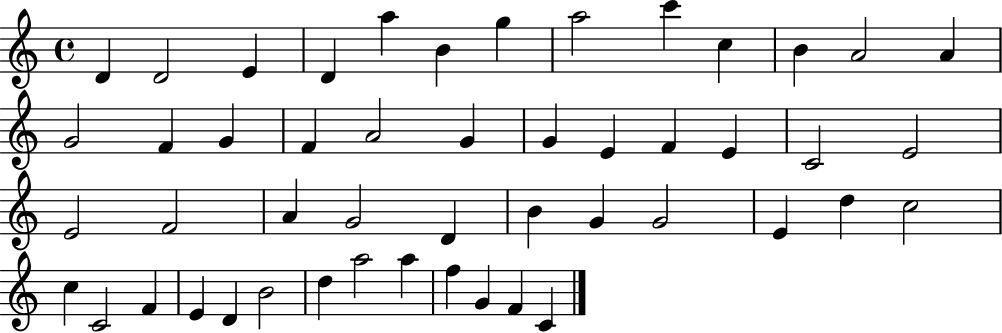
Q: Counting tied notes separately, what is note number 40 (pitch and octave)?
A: E4